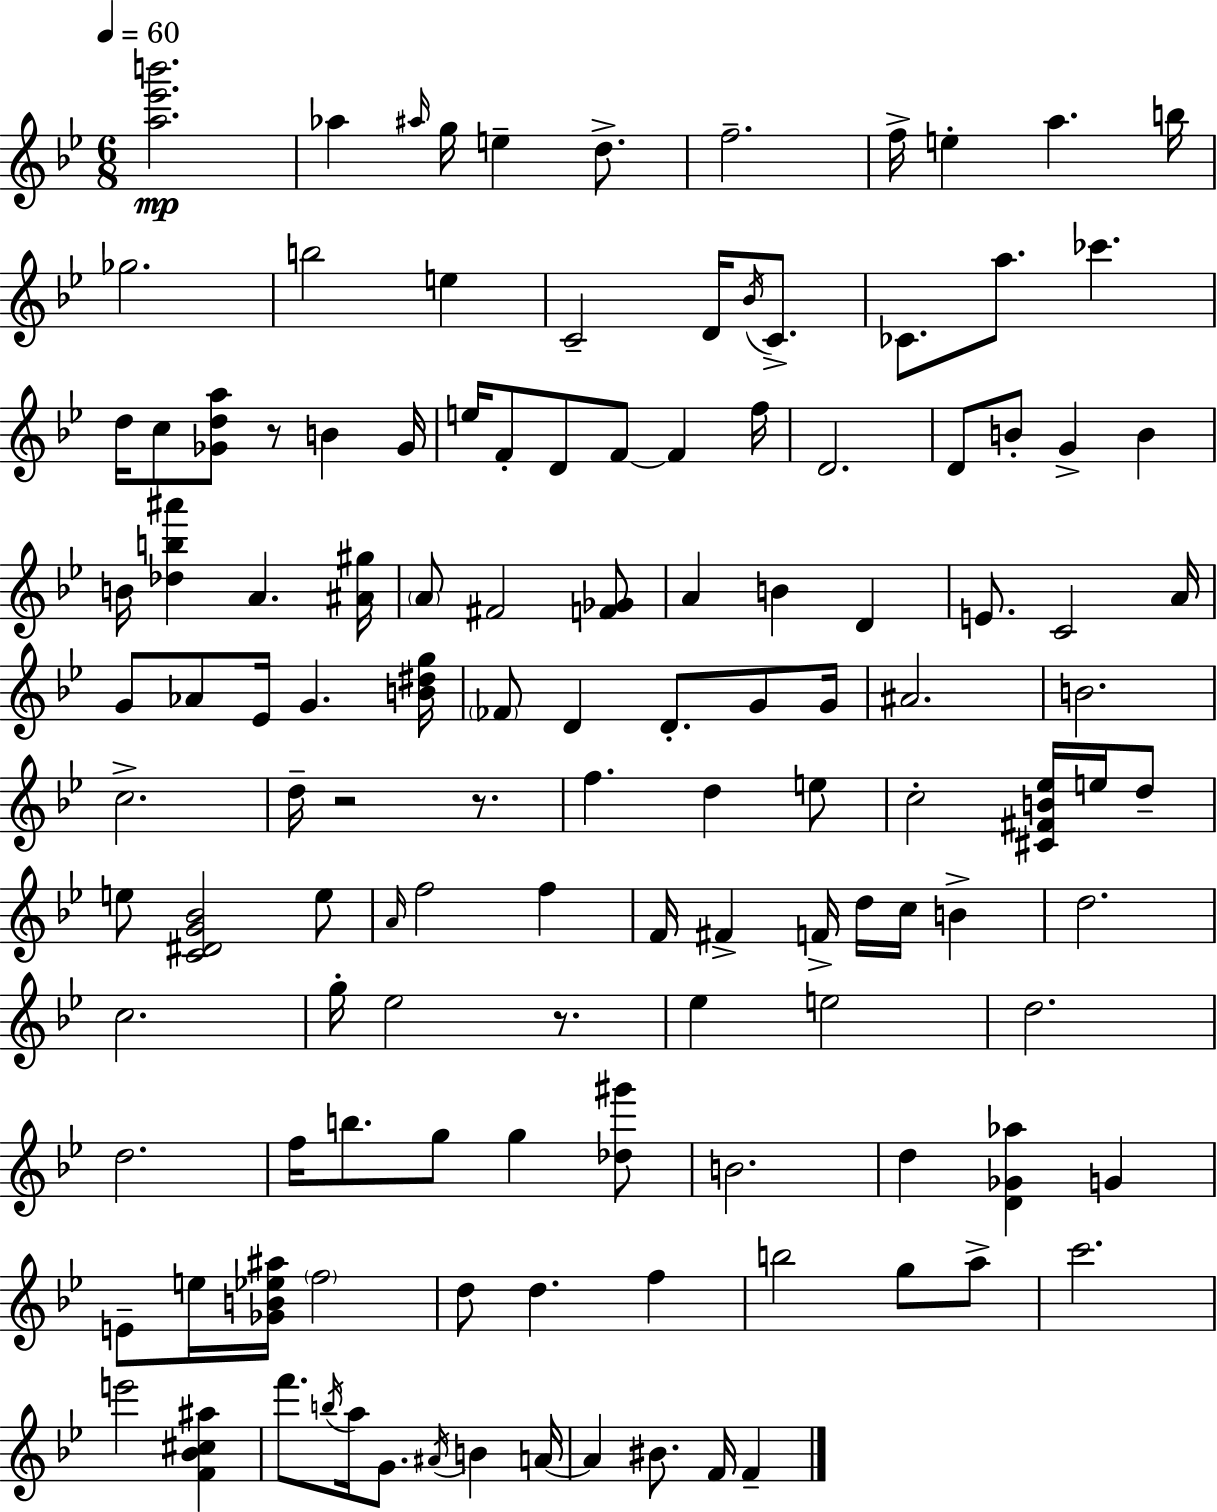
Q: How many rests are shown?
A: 4